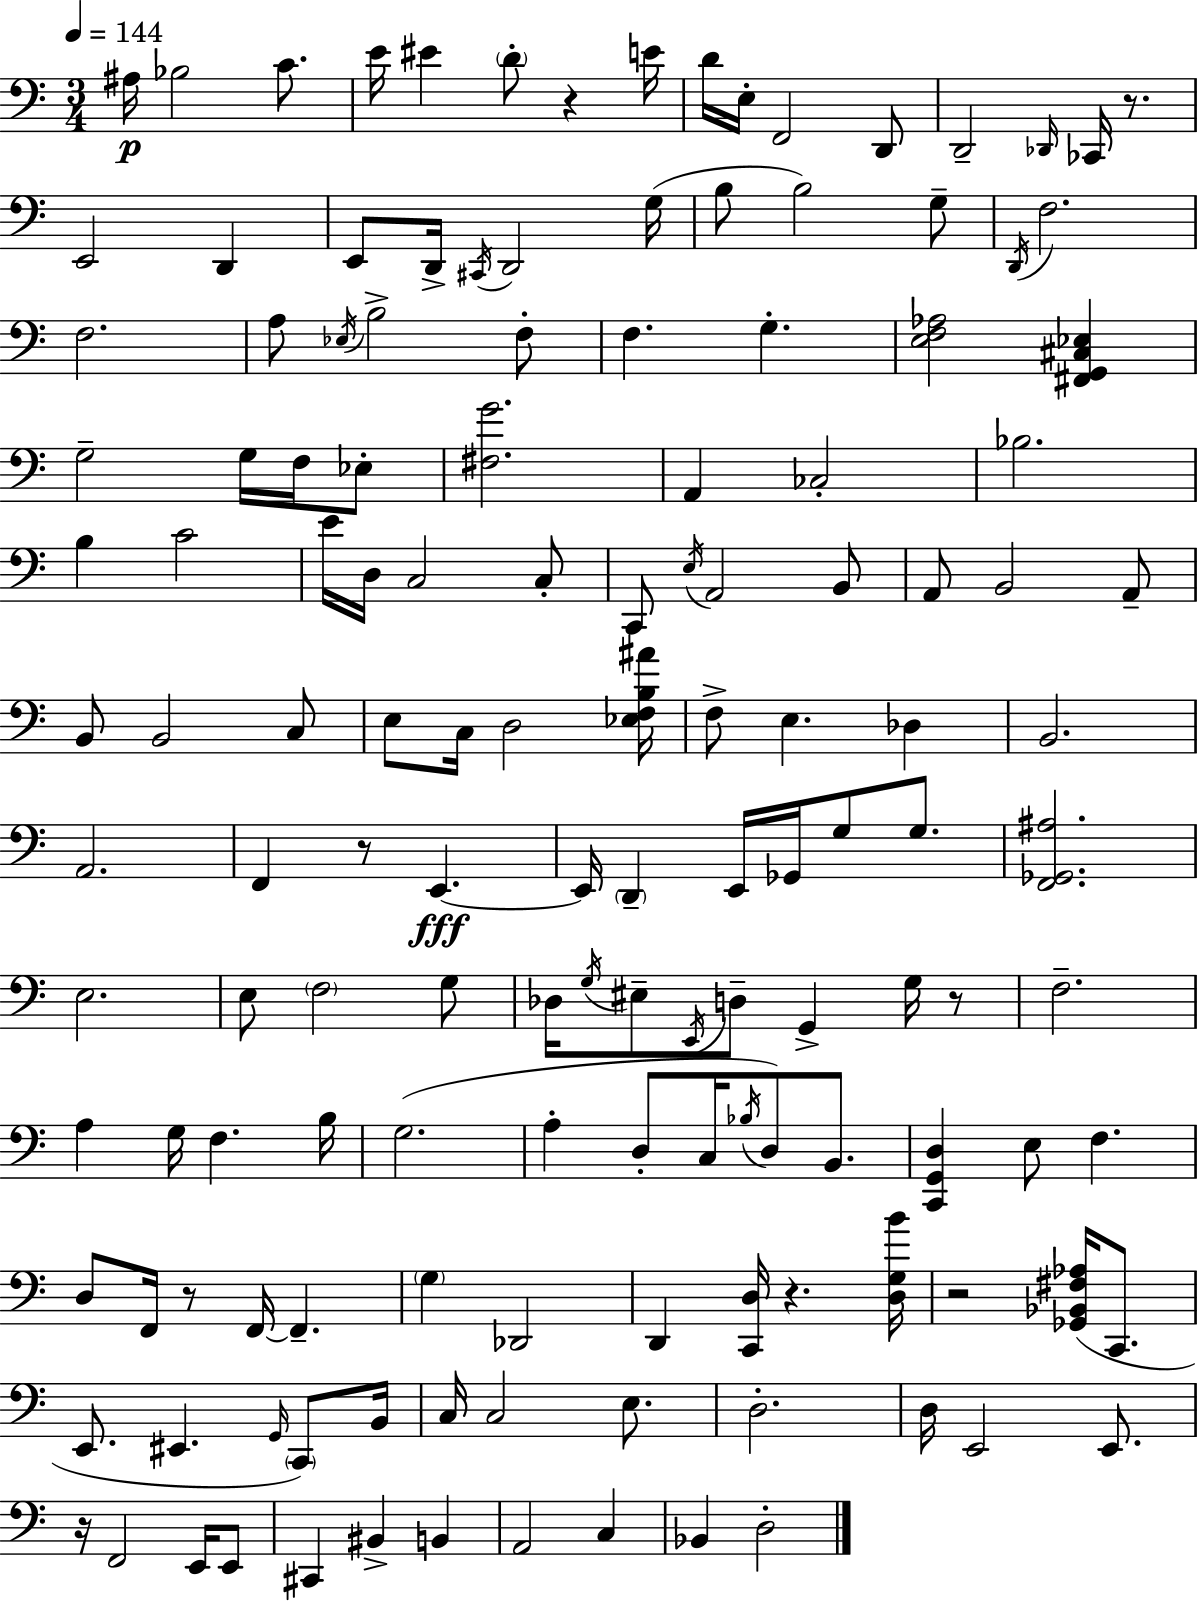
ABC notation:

X:1
T:
M:3/4
L:1/8
Q:1/4=144
K:Am clef=bass
!p!^A,/2 _B,4 C3/2 | E/2 ^E2 .D z2 =E/2 | D/2 .E,/2 F,,4 D,, | !tenuto!D,,4 {_D,,/2} _C,,/2 z3/2 |
E,,4 D,,2 | E,, !accent!D,,/2 {/^C,,/2} D,,4 (G,/2 | B, B,4) !tenuto!G, | {/D,,/2} F,6 |
F,6 | A, {/_E,/2} !accent!B,4 .F, | F,3 .G,3 | [E,F,_A,]4 [^F,,G,,^C,_E,]2 |
!tenuto!G,4 G,/2 F,/2 ._E, | [^F,G]6 | A,,2 ._C,4 | _B,6 |
B,2 C4 | E/2 D,/2 C,4 .C, | C,, {/E,/2} A,,4 B,, | A,, B,,4 !tenuto!A,, |
B,, B,,4 C, | E, C,/2 D,4 [_E,F,B,^A]/2 | !accent!F, E,3 _D,2 | B,,6 |
A,,6 | F,,2 z !fff!E,,3- | E,,/2 !tenuto!D,,2 E,,/2 _G,,/2 =G, =G,3/2 | [F,,_G,,^A,]6 |
E,6 | E, F,4 G, | _D,/2 {/G,/2} !tenuto!^E, {/=E,,/2} !tenuto!=D, !accent!G,,2 G,/2 z | !tenuto!F,6 |
A,2 G,/2 F,3 B,/2 | (G,6 | .A,2 .D, C,/2 {/_B,/2} D,) =B,,3/2 | [C,,G,,D,]2 E, F,3 |
D, F,,/2 z F,,/2- !tenuto!F,,3 | G,2 _D,,4 | D,,2 [C,,D,]/2 z3 [D,G,B]/2 | z4 ([_G,,_B,,^F,_A,]/2 C,,3/2 |
E,,3/2 ^E,,3 {G,,/2} C,,) B,,/2 | C,/2 C,4 E,3/2 | .D,6 | D,/2 E,,4 E,,3/2 |
z/2 F,,4 E,,/2 E,, | ^C,,2 !accent!^B,,2 =B,,2 | A,,4 C,2 | _B,,2 .D,4 |]